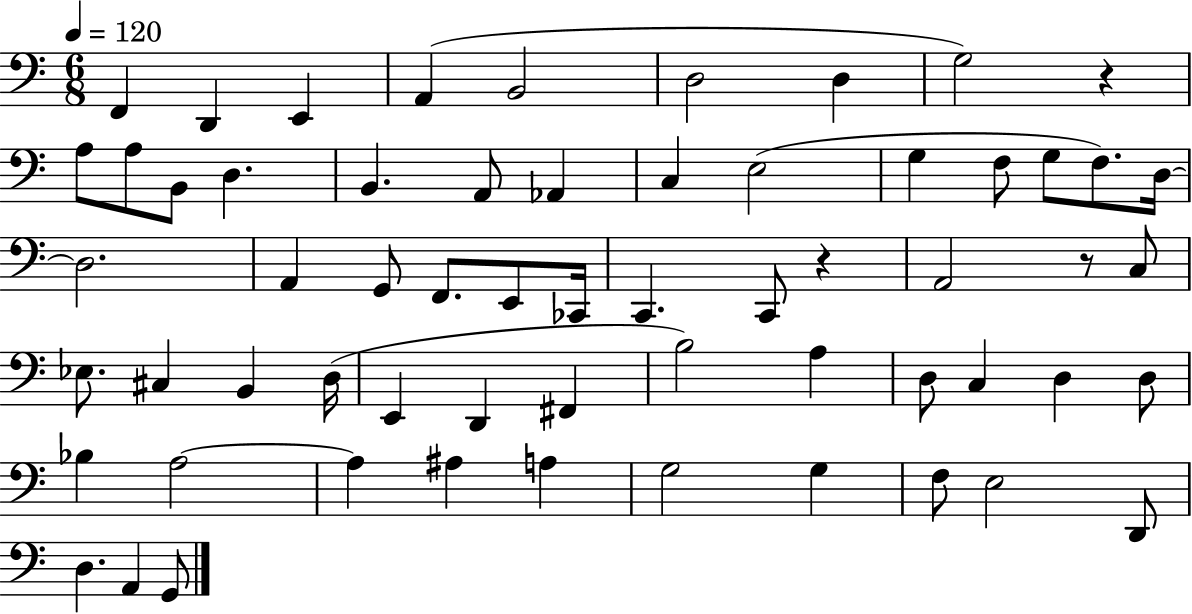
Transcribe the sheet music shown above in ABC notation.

X:1
T:
M:6/8
L:1/8
Q:1/4=120
K:C clef=bass
F,,2 D,,2 E,,2 | (A,,2 B,,4 | D,4 D,2 | G,4) z2 |
A, A, B,, D,3 | B,,3 A,, _A,,2 | C,2 (E,4 | G,2 F, G, F,3/2) D,/2- |
D,6 | A,,2 G,, F,,3/2 E,, _C,,/2 | C,,3 C,, z2 | A,,4 z C, |
_E,3/2 ^C,2 B,,2 (D,/2 | E,,2 D,,2 ^F,,2 | B,4) A,2 | D, C,2 D,2 D, |
_B,2 A,4- | A,2 ^A,2 =A,2 | G,4 G,2 | F, E,4 D,, |
D,3 A,,2 G,, |]